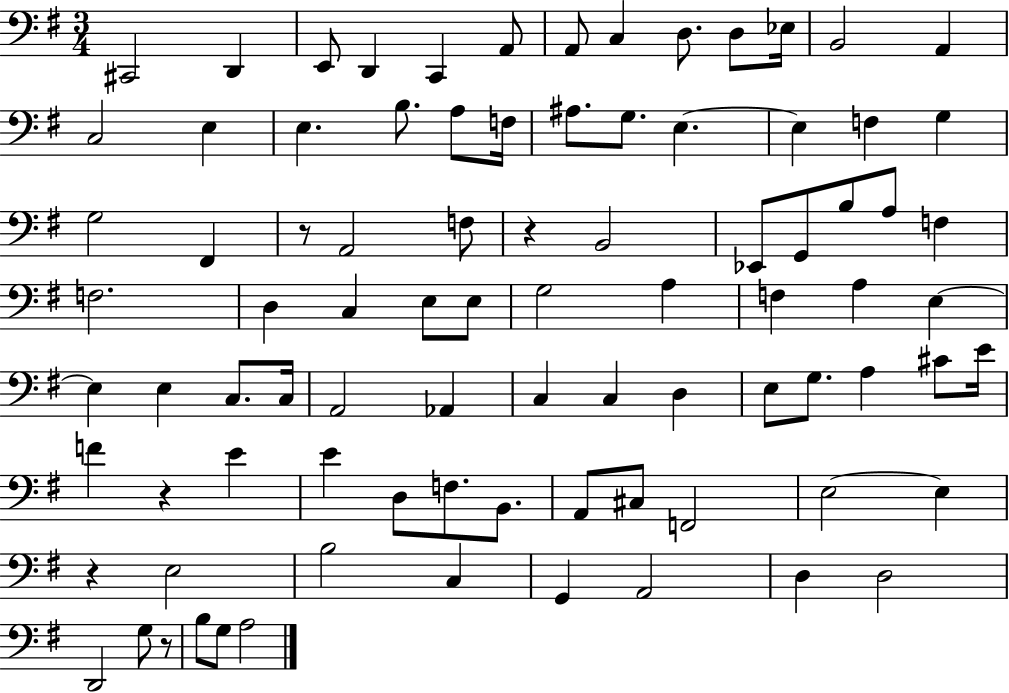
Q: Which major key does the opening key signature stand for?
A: G major